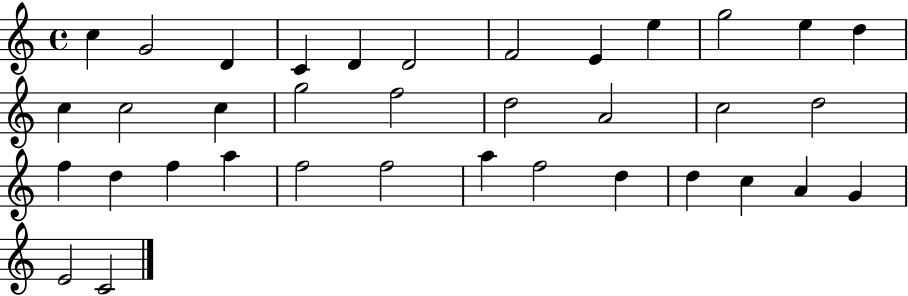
C5/q G4/h D4/q C4/q D4/q D4/h F4/h E4/q E5/q G5/h E5/q D5/q C5/q C5/h C5/q G5/h F5/h D5/h A4/h C5/h D5/h F5/q D5/q F5/q A5/q F5/h F5/h A5/q F5/h D5/q D5/q C5/q A4/q G4/q E4/h C4/h